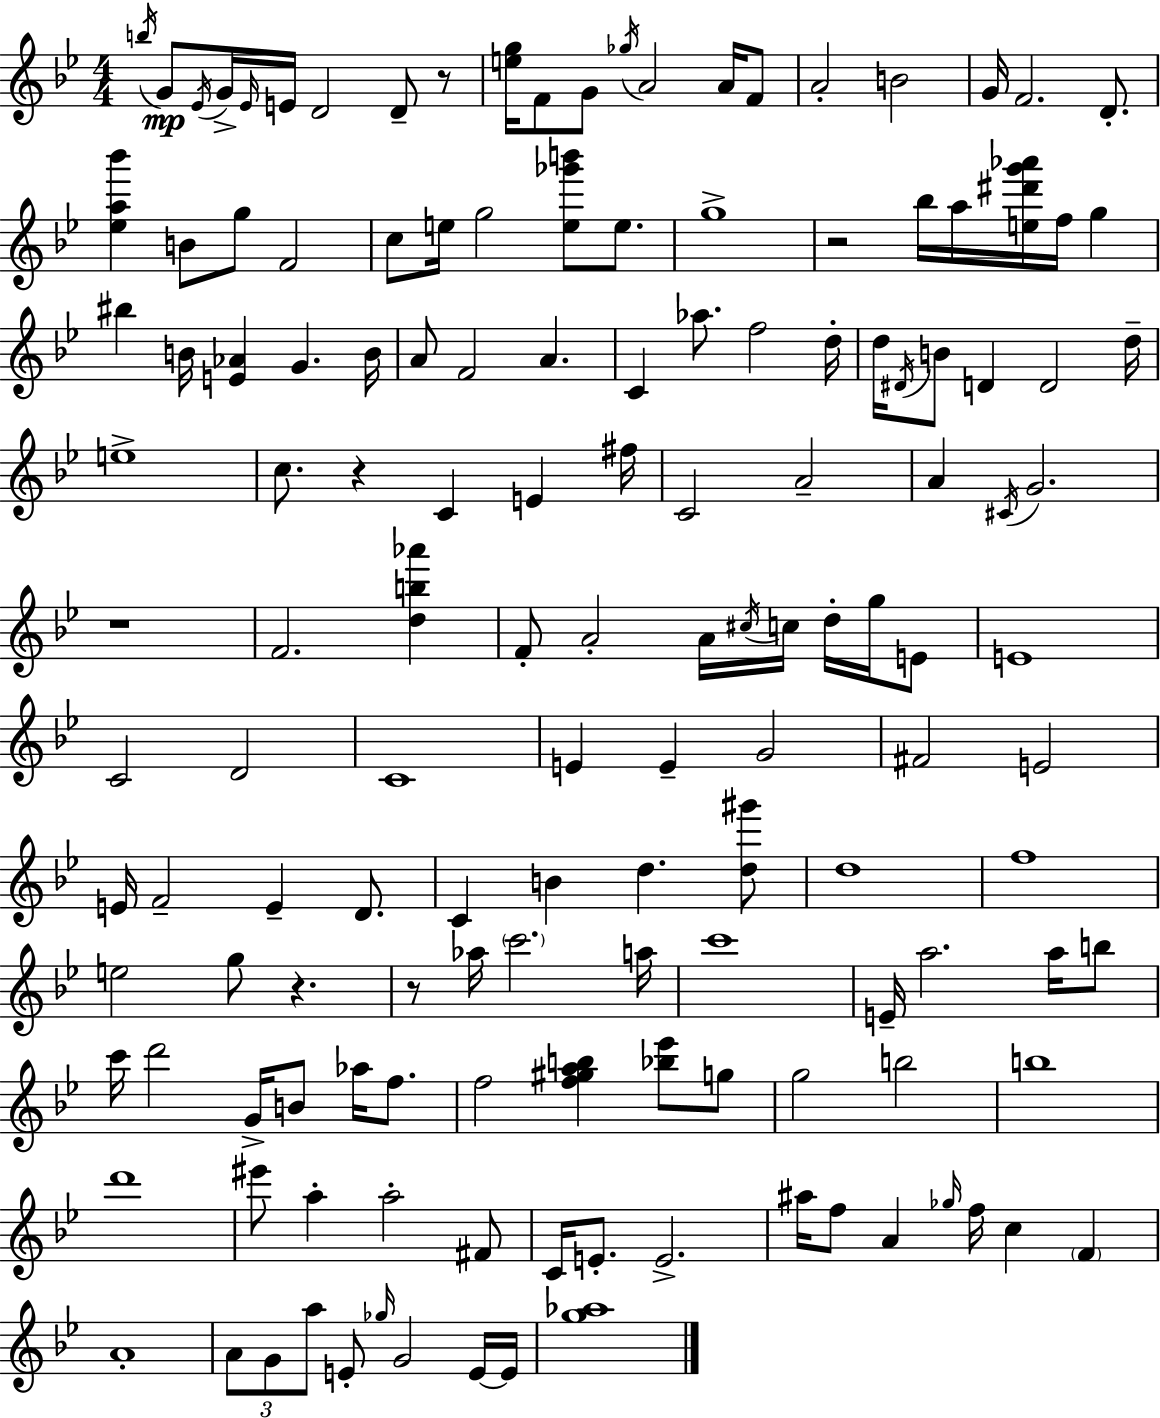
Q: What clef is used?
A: treble